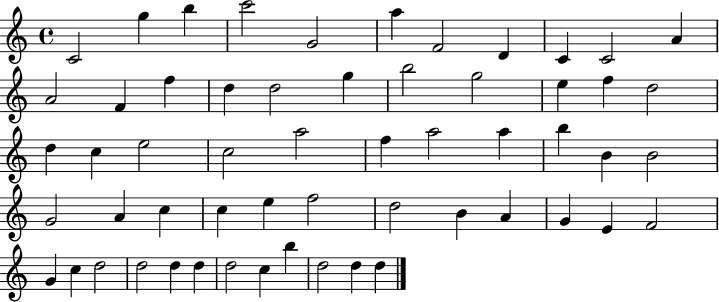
C4/h G5/q B5/q C6/h G4/h A5/q F4/h D4/q C4/q C4/h A4/q A4/h F4/q F5/q D5/q D5/h G5/q B5/h G5/h E5/q F5/q D5/h D5/q C5/q E5/h C5/h A5/h F5/q A5/h A5/q B5/q B4/q B4/h G4/h A4/q C5/q C5/q E5/q F5/h D5/h B4/q A4/q G4/q E4/q F4/h G4/q C5/q D5/h D5/h D5/q D5/q D5/h C5/q B5/q D5/h D5/q D5/q